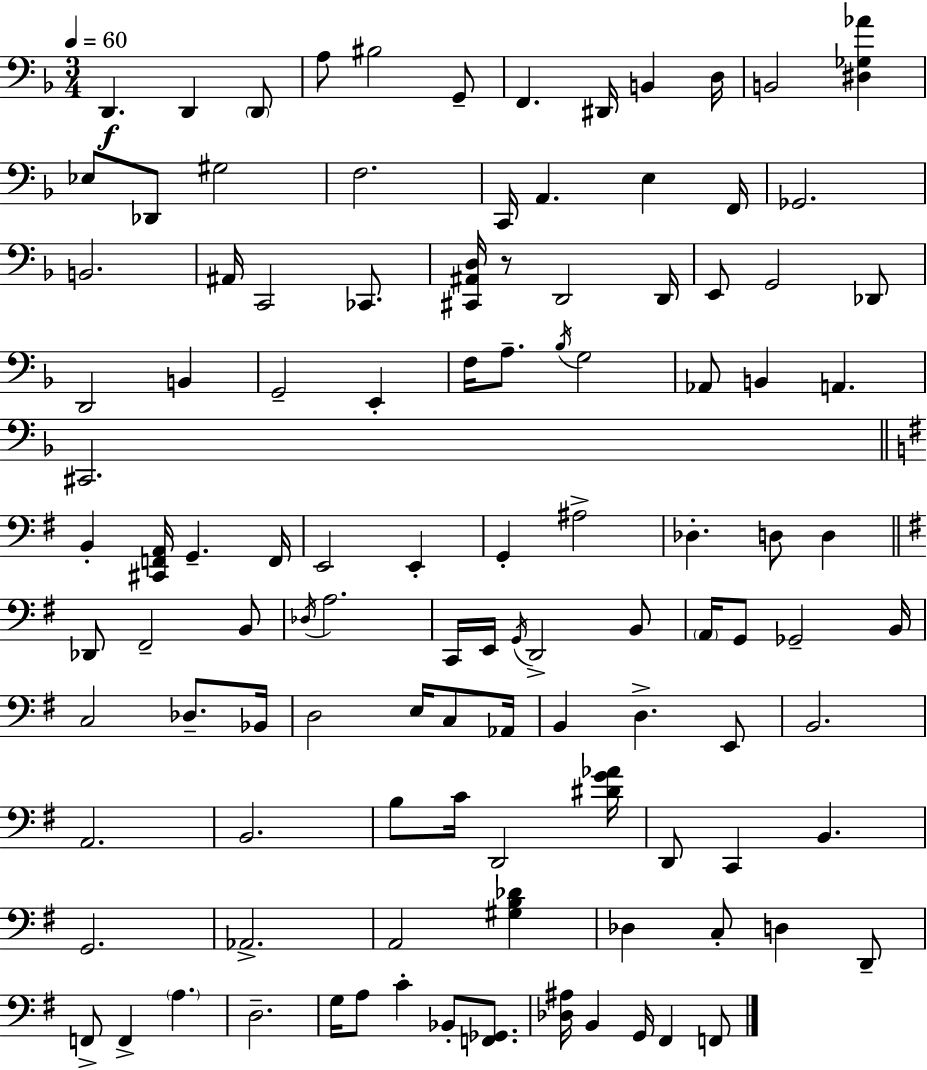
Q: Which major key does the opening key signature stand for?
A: F major